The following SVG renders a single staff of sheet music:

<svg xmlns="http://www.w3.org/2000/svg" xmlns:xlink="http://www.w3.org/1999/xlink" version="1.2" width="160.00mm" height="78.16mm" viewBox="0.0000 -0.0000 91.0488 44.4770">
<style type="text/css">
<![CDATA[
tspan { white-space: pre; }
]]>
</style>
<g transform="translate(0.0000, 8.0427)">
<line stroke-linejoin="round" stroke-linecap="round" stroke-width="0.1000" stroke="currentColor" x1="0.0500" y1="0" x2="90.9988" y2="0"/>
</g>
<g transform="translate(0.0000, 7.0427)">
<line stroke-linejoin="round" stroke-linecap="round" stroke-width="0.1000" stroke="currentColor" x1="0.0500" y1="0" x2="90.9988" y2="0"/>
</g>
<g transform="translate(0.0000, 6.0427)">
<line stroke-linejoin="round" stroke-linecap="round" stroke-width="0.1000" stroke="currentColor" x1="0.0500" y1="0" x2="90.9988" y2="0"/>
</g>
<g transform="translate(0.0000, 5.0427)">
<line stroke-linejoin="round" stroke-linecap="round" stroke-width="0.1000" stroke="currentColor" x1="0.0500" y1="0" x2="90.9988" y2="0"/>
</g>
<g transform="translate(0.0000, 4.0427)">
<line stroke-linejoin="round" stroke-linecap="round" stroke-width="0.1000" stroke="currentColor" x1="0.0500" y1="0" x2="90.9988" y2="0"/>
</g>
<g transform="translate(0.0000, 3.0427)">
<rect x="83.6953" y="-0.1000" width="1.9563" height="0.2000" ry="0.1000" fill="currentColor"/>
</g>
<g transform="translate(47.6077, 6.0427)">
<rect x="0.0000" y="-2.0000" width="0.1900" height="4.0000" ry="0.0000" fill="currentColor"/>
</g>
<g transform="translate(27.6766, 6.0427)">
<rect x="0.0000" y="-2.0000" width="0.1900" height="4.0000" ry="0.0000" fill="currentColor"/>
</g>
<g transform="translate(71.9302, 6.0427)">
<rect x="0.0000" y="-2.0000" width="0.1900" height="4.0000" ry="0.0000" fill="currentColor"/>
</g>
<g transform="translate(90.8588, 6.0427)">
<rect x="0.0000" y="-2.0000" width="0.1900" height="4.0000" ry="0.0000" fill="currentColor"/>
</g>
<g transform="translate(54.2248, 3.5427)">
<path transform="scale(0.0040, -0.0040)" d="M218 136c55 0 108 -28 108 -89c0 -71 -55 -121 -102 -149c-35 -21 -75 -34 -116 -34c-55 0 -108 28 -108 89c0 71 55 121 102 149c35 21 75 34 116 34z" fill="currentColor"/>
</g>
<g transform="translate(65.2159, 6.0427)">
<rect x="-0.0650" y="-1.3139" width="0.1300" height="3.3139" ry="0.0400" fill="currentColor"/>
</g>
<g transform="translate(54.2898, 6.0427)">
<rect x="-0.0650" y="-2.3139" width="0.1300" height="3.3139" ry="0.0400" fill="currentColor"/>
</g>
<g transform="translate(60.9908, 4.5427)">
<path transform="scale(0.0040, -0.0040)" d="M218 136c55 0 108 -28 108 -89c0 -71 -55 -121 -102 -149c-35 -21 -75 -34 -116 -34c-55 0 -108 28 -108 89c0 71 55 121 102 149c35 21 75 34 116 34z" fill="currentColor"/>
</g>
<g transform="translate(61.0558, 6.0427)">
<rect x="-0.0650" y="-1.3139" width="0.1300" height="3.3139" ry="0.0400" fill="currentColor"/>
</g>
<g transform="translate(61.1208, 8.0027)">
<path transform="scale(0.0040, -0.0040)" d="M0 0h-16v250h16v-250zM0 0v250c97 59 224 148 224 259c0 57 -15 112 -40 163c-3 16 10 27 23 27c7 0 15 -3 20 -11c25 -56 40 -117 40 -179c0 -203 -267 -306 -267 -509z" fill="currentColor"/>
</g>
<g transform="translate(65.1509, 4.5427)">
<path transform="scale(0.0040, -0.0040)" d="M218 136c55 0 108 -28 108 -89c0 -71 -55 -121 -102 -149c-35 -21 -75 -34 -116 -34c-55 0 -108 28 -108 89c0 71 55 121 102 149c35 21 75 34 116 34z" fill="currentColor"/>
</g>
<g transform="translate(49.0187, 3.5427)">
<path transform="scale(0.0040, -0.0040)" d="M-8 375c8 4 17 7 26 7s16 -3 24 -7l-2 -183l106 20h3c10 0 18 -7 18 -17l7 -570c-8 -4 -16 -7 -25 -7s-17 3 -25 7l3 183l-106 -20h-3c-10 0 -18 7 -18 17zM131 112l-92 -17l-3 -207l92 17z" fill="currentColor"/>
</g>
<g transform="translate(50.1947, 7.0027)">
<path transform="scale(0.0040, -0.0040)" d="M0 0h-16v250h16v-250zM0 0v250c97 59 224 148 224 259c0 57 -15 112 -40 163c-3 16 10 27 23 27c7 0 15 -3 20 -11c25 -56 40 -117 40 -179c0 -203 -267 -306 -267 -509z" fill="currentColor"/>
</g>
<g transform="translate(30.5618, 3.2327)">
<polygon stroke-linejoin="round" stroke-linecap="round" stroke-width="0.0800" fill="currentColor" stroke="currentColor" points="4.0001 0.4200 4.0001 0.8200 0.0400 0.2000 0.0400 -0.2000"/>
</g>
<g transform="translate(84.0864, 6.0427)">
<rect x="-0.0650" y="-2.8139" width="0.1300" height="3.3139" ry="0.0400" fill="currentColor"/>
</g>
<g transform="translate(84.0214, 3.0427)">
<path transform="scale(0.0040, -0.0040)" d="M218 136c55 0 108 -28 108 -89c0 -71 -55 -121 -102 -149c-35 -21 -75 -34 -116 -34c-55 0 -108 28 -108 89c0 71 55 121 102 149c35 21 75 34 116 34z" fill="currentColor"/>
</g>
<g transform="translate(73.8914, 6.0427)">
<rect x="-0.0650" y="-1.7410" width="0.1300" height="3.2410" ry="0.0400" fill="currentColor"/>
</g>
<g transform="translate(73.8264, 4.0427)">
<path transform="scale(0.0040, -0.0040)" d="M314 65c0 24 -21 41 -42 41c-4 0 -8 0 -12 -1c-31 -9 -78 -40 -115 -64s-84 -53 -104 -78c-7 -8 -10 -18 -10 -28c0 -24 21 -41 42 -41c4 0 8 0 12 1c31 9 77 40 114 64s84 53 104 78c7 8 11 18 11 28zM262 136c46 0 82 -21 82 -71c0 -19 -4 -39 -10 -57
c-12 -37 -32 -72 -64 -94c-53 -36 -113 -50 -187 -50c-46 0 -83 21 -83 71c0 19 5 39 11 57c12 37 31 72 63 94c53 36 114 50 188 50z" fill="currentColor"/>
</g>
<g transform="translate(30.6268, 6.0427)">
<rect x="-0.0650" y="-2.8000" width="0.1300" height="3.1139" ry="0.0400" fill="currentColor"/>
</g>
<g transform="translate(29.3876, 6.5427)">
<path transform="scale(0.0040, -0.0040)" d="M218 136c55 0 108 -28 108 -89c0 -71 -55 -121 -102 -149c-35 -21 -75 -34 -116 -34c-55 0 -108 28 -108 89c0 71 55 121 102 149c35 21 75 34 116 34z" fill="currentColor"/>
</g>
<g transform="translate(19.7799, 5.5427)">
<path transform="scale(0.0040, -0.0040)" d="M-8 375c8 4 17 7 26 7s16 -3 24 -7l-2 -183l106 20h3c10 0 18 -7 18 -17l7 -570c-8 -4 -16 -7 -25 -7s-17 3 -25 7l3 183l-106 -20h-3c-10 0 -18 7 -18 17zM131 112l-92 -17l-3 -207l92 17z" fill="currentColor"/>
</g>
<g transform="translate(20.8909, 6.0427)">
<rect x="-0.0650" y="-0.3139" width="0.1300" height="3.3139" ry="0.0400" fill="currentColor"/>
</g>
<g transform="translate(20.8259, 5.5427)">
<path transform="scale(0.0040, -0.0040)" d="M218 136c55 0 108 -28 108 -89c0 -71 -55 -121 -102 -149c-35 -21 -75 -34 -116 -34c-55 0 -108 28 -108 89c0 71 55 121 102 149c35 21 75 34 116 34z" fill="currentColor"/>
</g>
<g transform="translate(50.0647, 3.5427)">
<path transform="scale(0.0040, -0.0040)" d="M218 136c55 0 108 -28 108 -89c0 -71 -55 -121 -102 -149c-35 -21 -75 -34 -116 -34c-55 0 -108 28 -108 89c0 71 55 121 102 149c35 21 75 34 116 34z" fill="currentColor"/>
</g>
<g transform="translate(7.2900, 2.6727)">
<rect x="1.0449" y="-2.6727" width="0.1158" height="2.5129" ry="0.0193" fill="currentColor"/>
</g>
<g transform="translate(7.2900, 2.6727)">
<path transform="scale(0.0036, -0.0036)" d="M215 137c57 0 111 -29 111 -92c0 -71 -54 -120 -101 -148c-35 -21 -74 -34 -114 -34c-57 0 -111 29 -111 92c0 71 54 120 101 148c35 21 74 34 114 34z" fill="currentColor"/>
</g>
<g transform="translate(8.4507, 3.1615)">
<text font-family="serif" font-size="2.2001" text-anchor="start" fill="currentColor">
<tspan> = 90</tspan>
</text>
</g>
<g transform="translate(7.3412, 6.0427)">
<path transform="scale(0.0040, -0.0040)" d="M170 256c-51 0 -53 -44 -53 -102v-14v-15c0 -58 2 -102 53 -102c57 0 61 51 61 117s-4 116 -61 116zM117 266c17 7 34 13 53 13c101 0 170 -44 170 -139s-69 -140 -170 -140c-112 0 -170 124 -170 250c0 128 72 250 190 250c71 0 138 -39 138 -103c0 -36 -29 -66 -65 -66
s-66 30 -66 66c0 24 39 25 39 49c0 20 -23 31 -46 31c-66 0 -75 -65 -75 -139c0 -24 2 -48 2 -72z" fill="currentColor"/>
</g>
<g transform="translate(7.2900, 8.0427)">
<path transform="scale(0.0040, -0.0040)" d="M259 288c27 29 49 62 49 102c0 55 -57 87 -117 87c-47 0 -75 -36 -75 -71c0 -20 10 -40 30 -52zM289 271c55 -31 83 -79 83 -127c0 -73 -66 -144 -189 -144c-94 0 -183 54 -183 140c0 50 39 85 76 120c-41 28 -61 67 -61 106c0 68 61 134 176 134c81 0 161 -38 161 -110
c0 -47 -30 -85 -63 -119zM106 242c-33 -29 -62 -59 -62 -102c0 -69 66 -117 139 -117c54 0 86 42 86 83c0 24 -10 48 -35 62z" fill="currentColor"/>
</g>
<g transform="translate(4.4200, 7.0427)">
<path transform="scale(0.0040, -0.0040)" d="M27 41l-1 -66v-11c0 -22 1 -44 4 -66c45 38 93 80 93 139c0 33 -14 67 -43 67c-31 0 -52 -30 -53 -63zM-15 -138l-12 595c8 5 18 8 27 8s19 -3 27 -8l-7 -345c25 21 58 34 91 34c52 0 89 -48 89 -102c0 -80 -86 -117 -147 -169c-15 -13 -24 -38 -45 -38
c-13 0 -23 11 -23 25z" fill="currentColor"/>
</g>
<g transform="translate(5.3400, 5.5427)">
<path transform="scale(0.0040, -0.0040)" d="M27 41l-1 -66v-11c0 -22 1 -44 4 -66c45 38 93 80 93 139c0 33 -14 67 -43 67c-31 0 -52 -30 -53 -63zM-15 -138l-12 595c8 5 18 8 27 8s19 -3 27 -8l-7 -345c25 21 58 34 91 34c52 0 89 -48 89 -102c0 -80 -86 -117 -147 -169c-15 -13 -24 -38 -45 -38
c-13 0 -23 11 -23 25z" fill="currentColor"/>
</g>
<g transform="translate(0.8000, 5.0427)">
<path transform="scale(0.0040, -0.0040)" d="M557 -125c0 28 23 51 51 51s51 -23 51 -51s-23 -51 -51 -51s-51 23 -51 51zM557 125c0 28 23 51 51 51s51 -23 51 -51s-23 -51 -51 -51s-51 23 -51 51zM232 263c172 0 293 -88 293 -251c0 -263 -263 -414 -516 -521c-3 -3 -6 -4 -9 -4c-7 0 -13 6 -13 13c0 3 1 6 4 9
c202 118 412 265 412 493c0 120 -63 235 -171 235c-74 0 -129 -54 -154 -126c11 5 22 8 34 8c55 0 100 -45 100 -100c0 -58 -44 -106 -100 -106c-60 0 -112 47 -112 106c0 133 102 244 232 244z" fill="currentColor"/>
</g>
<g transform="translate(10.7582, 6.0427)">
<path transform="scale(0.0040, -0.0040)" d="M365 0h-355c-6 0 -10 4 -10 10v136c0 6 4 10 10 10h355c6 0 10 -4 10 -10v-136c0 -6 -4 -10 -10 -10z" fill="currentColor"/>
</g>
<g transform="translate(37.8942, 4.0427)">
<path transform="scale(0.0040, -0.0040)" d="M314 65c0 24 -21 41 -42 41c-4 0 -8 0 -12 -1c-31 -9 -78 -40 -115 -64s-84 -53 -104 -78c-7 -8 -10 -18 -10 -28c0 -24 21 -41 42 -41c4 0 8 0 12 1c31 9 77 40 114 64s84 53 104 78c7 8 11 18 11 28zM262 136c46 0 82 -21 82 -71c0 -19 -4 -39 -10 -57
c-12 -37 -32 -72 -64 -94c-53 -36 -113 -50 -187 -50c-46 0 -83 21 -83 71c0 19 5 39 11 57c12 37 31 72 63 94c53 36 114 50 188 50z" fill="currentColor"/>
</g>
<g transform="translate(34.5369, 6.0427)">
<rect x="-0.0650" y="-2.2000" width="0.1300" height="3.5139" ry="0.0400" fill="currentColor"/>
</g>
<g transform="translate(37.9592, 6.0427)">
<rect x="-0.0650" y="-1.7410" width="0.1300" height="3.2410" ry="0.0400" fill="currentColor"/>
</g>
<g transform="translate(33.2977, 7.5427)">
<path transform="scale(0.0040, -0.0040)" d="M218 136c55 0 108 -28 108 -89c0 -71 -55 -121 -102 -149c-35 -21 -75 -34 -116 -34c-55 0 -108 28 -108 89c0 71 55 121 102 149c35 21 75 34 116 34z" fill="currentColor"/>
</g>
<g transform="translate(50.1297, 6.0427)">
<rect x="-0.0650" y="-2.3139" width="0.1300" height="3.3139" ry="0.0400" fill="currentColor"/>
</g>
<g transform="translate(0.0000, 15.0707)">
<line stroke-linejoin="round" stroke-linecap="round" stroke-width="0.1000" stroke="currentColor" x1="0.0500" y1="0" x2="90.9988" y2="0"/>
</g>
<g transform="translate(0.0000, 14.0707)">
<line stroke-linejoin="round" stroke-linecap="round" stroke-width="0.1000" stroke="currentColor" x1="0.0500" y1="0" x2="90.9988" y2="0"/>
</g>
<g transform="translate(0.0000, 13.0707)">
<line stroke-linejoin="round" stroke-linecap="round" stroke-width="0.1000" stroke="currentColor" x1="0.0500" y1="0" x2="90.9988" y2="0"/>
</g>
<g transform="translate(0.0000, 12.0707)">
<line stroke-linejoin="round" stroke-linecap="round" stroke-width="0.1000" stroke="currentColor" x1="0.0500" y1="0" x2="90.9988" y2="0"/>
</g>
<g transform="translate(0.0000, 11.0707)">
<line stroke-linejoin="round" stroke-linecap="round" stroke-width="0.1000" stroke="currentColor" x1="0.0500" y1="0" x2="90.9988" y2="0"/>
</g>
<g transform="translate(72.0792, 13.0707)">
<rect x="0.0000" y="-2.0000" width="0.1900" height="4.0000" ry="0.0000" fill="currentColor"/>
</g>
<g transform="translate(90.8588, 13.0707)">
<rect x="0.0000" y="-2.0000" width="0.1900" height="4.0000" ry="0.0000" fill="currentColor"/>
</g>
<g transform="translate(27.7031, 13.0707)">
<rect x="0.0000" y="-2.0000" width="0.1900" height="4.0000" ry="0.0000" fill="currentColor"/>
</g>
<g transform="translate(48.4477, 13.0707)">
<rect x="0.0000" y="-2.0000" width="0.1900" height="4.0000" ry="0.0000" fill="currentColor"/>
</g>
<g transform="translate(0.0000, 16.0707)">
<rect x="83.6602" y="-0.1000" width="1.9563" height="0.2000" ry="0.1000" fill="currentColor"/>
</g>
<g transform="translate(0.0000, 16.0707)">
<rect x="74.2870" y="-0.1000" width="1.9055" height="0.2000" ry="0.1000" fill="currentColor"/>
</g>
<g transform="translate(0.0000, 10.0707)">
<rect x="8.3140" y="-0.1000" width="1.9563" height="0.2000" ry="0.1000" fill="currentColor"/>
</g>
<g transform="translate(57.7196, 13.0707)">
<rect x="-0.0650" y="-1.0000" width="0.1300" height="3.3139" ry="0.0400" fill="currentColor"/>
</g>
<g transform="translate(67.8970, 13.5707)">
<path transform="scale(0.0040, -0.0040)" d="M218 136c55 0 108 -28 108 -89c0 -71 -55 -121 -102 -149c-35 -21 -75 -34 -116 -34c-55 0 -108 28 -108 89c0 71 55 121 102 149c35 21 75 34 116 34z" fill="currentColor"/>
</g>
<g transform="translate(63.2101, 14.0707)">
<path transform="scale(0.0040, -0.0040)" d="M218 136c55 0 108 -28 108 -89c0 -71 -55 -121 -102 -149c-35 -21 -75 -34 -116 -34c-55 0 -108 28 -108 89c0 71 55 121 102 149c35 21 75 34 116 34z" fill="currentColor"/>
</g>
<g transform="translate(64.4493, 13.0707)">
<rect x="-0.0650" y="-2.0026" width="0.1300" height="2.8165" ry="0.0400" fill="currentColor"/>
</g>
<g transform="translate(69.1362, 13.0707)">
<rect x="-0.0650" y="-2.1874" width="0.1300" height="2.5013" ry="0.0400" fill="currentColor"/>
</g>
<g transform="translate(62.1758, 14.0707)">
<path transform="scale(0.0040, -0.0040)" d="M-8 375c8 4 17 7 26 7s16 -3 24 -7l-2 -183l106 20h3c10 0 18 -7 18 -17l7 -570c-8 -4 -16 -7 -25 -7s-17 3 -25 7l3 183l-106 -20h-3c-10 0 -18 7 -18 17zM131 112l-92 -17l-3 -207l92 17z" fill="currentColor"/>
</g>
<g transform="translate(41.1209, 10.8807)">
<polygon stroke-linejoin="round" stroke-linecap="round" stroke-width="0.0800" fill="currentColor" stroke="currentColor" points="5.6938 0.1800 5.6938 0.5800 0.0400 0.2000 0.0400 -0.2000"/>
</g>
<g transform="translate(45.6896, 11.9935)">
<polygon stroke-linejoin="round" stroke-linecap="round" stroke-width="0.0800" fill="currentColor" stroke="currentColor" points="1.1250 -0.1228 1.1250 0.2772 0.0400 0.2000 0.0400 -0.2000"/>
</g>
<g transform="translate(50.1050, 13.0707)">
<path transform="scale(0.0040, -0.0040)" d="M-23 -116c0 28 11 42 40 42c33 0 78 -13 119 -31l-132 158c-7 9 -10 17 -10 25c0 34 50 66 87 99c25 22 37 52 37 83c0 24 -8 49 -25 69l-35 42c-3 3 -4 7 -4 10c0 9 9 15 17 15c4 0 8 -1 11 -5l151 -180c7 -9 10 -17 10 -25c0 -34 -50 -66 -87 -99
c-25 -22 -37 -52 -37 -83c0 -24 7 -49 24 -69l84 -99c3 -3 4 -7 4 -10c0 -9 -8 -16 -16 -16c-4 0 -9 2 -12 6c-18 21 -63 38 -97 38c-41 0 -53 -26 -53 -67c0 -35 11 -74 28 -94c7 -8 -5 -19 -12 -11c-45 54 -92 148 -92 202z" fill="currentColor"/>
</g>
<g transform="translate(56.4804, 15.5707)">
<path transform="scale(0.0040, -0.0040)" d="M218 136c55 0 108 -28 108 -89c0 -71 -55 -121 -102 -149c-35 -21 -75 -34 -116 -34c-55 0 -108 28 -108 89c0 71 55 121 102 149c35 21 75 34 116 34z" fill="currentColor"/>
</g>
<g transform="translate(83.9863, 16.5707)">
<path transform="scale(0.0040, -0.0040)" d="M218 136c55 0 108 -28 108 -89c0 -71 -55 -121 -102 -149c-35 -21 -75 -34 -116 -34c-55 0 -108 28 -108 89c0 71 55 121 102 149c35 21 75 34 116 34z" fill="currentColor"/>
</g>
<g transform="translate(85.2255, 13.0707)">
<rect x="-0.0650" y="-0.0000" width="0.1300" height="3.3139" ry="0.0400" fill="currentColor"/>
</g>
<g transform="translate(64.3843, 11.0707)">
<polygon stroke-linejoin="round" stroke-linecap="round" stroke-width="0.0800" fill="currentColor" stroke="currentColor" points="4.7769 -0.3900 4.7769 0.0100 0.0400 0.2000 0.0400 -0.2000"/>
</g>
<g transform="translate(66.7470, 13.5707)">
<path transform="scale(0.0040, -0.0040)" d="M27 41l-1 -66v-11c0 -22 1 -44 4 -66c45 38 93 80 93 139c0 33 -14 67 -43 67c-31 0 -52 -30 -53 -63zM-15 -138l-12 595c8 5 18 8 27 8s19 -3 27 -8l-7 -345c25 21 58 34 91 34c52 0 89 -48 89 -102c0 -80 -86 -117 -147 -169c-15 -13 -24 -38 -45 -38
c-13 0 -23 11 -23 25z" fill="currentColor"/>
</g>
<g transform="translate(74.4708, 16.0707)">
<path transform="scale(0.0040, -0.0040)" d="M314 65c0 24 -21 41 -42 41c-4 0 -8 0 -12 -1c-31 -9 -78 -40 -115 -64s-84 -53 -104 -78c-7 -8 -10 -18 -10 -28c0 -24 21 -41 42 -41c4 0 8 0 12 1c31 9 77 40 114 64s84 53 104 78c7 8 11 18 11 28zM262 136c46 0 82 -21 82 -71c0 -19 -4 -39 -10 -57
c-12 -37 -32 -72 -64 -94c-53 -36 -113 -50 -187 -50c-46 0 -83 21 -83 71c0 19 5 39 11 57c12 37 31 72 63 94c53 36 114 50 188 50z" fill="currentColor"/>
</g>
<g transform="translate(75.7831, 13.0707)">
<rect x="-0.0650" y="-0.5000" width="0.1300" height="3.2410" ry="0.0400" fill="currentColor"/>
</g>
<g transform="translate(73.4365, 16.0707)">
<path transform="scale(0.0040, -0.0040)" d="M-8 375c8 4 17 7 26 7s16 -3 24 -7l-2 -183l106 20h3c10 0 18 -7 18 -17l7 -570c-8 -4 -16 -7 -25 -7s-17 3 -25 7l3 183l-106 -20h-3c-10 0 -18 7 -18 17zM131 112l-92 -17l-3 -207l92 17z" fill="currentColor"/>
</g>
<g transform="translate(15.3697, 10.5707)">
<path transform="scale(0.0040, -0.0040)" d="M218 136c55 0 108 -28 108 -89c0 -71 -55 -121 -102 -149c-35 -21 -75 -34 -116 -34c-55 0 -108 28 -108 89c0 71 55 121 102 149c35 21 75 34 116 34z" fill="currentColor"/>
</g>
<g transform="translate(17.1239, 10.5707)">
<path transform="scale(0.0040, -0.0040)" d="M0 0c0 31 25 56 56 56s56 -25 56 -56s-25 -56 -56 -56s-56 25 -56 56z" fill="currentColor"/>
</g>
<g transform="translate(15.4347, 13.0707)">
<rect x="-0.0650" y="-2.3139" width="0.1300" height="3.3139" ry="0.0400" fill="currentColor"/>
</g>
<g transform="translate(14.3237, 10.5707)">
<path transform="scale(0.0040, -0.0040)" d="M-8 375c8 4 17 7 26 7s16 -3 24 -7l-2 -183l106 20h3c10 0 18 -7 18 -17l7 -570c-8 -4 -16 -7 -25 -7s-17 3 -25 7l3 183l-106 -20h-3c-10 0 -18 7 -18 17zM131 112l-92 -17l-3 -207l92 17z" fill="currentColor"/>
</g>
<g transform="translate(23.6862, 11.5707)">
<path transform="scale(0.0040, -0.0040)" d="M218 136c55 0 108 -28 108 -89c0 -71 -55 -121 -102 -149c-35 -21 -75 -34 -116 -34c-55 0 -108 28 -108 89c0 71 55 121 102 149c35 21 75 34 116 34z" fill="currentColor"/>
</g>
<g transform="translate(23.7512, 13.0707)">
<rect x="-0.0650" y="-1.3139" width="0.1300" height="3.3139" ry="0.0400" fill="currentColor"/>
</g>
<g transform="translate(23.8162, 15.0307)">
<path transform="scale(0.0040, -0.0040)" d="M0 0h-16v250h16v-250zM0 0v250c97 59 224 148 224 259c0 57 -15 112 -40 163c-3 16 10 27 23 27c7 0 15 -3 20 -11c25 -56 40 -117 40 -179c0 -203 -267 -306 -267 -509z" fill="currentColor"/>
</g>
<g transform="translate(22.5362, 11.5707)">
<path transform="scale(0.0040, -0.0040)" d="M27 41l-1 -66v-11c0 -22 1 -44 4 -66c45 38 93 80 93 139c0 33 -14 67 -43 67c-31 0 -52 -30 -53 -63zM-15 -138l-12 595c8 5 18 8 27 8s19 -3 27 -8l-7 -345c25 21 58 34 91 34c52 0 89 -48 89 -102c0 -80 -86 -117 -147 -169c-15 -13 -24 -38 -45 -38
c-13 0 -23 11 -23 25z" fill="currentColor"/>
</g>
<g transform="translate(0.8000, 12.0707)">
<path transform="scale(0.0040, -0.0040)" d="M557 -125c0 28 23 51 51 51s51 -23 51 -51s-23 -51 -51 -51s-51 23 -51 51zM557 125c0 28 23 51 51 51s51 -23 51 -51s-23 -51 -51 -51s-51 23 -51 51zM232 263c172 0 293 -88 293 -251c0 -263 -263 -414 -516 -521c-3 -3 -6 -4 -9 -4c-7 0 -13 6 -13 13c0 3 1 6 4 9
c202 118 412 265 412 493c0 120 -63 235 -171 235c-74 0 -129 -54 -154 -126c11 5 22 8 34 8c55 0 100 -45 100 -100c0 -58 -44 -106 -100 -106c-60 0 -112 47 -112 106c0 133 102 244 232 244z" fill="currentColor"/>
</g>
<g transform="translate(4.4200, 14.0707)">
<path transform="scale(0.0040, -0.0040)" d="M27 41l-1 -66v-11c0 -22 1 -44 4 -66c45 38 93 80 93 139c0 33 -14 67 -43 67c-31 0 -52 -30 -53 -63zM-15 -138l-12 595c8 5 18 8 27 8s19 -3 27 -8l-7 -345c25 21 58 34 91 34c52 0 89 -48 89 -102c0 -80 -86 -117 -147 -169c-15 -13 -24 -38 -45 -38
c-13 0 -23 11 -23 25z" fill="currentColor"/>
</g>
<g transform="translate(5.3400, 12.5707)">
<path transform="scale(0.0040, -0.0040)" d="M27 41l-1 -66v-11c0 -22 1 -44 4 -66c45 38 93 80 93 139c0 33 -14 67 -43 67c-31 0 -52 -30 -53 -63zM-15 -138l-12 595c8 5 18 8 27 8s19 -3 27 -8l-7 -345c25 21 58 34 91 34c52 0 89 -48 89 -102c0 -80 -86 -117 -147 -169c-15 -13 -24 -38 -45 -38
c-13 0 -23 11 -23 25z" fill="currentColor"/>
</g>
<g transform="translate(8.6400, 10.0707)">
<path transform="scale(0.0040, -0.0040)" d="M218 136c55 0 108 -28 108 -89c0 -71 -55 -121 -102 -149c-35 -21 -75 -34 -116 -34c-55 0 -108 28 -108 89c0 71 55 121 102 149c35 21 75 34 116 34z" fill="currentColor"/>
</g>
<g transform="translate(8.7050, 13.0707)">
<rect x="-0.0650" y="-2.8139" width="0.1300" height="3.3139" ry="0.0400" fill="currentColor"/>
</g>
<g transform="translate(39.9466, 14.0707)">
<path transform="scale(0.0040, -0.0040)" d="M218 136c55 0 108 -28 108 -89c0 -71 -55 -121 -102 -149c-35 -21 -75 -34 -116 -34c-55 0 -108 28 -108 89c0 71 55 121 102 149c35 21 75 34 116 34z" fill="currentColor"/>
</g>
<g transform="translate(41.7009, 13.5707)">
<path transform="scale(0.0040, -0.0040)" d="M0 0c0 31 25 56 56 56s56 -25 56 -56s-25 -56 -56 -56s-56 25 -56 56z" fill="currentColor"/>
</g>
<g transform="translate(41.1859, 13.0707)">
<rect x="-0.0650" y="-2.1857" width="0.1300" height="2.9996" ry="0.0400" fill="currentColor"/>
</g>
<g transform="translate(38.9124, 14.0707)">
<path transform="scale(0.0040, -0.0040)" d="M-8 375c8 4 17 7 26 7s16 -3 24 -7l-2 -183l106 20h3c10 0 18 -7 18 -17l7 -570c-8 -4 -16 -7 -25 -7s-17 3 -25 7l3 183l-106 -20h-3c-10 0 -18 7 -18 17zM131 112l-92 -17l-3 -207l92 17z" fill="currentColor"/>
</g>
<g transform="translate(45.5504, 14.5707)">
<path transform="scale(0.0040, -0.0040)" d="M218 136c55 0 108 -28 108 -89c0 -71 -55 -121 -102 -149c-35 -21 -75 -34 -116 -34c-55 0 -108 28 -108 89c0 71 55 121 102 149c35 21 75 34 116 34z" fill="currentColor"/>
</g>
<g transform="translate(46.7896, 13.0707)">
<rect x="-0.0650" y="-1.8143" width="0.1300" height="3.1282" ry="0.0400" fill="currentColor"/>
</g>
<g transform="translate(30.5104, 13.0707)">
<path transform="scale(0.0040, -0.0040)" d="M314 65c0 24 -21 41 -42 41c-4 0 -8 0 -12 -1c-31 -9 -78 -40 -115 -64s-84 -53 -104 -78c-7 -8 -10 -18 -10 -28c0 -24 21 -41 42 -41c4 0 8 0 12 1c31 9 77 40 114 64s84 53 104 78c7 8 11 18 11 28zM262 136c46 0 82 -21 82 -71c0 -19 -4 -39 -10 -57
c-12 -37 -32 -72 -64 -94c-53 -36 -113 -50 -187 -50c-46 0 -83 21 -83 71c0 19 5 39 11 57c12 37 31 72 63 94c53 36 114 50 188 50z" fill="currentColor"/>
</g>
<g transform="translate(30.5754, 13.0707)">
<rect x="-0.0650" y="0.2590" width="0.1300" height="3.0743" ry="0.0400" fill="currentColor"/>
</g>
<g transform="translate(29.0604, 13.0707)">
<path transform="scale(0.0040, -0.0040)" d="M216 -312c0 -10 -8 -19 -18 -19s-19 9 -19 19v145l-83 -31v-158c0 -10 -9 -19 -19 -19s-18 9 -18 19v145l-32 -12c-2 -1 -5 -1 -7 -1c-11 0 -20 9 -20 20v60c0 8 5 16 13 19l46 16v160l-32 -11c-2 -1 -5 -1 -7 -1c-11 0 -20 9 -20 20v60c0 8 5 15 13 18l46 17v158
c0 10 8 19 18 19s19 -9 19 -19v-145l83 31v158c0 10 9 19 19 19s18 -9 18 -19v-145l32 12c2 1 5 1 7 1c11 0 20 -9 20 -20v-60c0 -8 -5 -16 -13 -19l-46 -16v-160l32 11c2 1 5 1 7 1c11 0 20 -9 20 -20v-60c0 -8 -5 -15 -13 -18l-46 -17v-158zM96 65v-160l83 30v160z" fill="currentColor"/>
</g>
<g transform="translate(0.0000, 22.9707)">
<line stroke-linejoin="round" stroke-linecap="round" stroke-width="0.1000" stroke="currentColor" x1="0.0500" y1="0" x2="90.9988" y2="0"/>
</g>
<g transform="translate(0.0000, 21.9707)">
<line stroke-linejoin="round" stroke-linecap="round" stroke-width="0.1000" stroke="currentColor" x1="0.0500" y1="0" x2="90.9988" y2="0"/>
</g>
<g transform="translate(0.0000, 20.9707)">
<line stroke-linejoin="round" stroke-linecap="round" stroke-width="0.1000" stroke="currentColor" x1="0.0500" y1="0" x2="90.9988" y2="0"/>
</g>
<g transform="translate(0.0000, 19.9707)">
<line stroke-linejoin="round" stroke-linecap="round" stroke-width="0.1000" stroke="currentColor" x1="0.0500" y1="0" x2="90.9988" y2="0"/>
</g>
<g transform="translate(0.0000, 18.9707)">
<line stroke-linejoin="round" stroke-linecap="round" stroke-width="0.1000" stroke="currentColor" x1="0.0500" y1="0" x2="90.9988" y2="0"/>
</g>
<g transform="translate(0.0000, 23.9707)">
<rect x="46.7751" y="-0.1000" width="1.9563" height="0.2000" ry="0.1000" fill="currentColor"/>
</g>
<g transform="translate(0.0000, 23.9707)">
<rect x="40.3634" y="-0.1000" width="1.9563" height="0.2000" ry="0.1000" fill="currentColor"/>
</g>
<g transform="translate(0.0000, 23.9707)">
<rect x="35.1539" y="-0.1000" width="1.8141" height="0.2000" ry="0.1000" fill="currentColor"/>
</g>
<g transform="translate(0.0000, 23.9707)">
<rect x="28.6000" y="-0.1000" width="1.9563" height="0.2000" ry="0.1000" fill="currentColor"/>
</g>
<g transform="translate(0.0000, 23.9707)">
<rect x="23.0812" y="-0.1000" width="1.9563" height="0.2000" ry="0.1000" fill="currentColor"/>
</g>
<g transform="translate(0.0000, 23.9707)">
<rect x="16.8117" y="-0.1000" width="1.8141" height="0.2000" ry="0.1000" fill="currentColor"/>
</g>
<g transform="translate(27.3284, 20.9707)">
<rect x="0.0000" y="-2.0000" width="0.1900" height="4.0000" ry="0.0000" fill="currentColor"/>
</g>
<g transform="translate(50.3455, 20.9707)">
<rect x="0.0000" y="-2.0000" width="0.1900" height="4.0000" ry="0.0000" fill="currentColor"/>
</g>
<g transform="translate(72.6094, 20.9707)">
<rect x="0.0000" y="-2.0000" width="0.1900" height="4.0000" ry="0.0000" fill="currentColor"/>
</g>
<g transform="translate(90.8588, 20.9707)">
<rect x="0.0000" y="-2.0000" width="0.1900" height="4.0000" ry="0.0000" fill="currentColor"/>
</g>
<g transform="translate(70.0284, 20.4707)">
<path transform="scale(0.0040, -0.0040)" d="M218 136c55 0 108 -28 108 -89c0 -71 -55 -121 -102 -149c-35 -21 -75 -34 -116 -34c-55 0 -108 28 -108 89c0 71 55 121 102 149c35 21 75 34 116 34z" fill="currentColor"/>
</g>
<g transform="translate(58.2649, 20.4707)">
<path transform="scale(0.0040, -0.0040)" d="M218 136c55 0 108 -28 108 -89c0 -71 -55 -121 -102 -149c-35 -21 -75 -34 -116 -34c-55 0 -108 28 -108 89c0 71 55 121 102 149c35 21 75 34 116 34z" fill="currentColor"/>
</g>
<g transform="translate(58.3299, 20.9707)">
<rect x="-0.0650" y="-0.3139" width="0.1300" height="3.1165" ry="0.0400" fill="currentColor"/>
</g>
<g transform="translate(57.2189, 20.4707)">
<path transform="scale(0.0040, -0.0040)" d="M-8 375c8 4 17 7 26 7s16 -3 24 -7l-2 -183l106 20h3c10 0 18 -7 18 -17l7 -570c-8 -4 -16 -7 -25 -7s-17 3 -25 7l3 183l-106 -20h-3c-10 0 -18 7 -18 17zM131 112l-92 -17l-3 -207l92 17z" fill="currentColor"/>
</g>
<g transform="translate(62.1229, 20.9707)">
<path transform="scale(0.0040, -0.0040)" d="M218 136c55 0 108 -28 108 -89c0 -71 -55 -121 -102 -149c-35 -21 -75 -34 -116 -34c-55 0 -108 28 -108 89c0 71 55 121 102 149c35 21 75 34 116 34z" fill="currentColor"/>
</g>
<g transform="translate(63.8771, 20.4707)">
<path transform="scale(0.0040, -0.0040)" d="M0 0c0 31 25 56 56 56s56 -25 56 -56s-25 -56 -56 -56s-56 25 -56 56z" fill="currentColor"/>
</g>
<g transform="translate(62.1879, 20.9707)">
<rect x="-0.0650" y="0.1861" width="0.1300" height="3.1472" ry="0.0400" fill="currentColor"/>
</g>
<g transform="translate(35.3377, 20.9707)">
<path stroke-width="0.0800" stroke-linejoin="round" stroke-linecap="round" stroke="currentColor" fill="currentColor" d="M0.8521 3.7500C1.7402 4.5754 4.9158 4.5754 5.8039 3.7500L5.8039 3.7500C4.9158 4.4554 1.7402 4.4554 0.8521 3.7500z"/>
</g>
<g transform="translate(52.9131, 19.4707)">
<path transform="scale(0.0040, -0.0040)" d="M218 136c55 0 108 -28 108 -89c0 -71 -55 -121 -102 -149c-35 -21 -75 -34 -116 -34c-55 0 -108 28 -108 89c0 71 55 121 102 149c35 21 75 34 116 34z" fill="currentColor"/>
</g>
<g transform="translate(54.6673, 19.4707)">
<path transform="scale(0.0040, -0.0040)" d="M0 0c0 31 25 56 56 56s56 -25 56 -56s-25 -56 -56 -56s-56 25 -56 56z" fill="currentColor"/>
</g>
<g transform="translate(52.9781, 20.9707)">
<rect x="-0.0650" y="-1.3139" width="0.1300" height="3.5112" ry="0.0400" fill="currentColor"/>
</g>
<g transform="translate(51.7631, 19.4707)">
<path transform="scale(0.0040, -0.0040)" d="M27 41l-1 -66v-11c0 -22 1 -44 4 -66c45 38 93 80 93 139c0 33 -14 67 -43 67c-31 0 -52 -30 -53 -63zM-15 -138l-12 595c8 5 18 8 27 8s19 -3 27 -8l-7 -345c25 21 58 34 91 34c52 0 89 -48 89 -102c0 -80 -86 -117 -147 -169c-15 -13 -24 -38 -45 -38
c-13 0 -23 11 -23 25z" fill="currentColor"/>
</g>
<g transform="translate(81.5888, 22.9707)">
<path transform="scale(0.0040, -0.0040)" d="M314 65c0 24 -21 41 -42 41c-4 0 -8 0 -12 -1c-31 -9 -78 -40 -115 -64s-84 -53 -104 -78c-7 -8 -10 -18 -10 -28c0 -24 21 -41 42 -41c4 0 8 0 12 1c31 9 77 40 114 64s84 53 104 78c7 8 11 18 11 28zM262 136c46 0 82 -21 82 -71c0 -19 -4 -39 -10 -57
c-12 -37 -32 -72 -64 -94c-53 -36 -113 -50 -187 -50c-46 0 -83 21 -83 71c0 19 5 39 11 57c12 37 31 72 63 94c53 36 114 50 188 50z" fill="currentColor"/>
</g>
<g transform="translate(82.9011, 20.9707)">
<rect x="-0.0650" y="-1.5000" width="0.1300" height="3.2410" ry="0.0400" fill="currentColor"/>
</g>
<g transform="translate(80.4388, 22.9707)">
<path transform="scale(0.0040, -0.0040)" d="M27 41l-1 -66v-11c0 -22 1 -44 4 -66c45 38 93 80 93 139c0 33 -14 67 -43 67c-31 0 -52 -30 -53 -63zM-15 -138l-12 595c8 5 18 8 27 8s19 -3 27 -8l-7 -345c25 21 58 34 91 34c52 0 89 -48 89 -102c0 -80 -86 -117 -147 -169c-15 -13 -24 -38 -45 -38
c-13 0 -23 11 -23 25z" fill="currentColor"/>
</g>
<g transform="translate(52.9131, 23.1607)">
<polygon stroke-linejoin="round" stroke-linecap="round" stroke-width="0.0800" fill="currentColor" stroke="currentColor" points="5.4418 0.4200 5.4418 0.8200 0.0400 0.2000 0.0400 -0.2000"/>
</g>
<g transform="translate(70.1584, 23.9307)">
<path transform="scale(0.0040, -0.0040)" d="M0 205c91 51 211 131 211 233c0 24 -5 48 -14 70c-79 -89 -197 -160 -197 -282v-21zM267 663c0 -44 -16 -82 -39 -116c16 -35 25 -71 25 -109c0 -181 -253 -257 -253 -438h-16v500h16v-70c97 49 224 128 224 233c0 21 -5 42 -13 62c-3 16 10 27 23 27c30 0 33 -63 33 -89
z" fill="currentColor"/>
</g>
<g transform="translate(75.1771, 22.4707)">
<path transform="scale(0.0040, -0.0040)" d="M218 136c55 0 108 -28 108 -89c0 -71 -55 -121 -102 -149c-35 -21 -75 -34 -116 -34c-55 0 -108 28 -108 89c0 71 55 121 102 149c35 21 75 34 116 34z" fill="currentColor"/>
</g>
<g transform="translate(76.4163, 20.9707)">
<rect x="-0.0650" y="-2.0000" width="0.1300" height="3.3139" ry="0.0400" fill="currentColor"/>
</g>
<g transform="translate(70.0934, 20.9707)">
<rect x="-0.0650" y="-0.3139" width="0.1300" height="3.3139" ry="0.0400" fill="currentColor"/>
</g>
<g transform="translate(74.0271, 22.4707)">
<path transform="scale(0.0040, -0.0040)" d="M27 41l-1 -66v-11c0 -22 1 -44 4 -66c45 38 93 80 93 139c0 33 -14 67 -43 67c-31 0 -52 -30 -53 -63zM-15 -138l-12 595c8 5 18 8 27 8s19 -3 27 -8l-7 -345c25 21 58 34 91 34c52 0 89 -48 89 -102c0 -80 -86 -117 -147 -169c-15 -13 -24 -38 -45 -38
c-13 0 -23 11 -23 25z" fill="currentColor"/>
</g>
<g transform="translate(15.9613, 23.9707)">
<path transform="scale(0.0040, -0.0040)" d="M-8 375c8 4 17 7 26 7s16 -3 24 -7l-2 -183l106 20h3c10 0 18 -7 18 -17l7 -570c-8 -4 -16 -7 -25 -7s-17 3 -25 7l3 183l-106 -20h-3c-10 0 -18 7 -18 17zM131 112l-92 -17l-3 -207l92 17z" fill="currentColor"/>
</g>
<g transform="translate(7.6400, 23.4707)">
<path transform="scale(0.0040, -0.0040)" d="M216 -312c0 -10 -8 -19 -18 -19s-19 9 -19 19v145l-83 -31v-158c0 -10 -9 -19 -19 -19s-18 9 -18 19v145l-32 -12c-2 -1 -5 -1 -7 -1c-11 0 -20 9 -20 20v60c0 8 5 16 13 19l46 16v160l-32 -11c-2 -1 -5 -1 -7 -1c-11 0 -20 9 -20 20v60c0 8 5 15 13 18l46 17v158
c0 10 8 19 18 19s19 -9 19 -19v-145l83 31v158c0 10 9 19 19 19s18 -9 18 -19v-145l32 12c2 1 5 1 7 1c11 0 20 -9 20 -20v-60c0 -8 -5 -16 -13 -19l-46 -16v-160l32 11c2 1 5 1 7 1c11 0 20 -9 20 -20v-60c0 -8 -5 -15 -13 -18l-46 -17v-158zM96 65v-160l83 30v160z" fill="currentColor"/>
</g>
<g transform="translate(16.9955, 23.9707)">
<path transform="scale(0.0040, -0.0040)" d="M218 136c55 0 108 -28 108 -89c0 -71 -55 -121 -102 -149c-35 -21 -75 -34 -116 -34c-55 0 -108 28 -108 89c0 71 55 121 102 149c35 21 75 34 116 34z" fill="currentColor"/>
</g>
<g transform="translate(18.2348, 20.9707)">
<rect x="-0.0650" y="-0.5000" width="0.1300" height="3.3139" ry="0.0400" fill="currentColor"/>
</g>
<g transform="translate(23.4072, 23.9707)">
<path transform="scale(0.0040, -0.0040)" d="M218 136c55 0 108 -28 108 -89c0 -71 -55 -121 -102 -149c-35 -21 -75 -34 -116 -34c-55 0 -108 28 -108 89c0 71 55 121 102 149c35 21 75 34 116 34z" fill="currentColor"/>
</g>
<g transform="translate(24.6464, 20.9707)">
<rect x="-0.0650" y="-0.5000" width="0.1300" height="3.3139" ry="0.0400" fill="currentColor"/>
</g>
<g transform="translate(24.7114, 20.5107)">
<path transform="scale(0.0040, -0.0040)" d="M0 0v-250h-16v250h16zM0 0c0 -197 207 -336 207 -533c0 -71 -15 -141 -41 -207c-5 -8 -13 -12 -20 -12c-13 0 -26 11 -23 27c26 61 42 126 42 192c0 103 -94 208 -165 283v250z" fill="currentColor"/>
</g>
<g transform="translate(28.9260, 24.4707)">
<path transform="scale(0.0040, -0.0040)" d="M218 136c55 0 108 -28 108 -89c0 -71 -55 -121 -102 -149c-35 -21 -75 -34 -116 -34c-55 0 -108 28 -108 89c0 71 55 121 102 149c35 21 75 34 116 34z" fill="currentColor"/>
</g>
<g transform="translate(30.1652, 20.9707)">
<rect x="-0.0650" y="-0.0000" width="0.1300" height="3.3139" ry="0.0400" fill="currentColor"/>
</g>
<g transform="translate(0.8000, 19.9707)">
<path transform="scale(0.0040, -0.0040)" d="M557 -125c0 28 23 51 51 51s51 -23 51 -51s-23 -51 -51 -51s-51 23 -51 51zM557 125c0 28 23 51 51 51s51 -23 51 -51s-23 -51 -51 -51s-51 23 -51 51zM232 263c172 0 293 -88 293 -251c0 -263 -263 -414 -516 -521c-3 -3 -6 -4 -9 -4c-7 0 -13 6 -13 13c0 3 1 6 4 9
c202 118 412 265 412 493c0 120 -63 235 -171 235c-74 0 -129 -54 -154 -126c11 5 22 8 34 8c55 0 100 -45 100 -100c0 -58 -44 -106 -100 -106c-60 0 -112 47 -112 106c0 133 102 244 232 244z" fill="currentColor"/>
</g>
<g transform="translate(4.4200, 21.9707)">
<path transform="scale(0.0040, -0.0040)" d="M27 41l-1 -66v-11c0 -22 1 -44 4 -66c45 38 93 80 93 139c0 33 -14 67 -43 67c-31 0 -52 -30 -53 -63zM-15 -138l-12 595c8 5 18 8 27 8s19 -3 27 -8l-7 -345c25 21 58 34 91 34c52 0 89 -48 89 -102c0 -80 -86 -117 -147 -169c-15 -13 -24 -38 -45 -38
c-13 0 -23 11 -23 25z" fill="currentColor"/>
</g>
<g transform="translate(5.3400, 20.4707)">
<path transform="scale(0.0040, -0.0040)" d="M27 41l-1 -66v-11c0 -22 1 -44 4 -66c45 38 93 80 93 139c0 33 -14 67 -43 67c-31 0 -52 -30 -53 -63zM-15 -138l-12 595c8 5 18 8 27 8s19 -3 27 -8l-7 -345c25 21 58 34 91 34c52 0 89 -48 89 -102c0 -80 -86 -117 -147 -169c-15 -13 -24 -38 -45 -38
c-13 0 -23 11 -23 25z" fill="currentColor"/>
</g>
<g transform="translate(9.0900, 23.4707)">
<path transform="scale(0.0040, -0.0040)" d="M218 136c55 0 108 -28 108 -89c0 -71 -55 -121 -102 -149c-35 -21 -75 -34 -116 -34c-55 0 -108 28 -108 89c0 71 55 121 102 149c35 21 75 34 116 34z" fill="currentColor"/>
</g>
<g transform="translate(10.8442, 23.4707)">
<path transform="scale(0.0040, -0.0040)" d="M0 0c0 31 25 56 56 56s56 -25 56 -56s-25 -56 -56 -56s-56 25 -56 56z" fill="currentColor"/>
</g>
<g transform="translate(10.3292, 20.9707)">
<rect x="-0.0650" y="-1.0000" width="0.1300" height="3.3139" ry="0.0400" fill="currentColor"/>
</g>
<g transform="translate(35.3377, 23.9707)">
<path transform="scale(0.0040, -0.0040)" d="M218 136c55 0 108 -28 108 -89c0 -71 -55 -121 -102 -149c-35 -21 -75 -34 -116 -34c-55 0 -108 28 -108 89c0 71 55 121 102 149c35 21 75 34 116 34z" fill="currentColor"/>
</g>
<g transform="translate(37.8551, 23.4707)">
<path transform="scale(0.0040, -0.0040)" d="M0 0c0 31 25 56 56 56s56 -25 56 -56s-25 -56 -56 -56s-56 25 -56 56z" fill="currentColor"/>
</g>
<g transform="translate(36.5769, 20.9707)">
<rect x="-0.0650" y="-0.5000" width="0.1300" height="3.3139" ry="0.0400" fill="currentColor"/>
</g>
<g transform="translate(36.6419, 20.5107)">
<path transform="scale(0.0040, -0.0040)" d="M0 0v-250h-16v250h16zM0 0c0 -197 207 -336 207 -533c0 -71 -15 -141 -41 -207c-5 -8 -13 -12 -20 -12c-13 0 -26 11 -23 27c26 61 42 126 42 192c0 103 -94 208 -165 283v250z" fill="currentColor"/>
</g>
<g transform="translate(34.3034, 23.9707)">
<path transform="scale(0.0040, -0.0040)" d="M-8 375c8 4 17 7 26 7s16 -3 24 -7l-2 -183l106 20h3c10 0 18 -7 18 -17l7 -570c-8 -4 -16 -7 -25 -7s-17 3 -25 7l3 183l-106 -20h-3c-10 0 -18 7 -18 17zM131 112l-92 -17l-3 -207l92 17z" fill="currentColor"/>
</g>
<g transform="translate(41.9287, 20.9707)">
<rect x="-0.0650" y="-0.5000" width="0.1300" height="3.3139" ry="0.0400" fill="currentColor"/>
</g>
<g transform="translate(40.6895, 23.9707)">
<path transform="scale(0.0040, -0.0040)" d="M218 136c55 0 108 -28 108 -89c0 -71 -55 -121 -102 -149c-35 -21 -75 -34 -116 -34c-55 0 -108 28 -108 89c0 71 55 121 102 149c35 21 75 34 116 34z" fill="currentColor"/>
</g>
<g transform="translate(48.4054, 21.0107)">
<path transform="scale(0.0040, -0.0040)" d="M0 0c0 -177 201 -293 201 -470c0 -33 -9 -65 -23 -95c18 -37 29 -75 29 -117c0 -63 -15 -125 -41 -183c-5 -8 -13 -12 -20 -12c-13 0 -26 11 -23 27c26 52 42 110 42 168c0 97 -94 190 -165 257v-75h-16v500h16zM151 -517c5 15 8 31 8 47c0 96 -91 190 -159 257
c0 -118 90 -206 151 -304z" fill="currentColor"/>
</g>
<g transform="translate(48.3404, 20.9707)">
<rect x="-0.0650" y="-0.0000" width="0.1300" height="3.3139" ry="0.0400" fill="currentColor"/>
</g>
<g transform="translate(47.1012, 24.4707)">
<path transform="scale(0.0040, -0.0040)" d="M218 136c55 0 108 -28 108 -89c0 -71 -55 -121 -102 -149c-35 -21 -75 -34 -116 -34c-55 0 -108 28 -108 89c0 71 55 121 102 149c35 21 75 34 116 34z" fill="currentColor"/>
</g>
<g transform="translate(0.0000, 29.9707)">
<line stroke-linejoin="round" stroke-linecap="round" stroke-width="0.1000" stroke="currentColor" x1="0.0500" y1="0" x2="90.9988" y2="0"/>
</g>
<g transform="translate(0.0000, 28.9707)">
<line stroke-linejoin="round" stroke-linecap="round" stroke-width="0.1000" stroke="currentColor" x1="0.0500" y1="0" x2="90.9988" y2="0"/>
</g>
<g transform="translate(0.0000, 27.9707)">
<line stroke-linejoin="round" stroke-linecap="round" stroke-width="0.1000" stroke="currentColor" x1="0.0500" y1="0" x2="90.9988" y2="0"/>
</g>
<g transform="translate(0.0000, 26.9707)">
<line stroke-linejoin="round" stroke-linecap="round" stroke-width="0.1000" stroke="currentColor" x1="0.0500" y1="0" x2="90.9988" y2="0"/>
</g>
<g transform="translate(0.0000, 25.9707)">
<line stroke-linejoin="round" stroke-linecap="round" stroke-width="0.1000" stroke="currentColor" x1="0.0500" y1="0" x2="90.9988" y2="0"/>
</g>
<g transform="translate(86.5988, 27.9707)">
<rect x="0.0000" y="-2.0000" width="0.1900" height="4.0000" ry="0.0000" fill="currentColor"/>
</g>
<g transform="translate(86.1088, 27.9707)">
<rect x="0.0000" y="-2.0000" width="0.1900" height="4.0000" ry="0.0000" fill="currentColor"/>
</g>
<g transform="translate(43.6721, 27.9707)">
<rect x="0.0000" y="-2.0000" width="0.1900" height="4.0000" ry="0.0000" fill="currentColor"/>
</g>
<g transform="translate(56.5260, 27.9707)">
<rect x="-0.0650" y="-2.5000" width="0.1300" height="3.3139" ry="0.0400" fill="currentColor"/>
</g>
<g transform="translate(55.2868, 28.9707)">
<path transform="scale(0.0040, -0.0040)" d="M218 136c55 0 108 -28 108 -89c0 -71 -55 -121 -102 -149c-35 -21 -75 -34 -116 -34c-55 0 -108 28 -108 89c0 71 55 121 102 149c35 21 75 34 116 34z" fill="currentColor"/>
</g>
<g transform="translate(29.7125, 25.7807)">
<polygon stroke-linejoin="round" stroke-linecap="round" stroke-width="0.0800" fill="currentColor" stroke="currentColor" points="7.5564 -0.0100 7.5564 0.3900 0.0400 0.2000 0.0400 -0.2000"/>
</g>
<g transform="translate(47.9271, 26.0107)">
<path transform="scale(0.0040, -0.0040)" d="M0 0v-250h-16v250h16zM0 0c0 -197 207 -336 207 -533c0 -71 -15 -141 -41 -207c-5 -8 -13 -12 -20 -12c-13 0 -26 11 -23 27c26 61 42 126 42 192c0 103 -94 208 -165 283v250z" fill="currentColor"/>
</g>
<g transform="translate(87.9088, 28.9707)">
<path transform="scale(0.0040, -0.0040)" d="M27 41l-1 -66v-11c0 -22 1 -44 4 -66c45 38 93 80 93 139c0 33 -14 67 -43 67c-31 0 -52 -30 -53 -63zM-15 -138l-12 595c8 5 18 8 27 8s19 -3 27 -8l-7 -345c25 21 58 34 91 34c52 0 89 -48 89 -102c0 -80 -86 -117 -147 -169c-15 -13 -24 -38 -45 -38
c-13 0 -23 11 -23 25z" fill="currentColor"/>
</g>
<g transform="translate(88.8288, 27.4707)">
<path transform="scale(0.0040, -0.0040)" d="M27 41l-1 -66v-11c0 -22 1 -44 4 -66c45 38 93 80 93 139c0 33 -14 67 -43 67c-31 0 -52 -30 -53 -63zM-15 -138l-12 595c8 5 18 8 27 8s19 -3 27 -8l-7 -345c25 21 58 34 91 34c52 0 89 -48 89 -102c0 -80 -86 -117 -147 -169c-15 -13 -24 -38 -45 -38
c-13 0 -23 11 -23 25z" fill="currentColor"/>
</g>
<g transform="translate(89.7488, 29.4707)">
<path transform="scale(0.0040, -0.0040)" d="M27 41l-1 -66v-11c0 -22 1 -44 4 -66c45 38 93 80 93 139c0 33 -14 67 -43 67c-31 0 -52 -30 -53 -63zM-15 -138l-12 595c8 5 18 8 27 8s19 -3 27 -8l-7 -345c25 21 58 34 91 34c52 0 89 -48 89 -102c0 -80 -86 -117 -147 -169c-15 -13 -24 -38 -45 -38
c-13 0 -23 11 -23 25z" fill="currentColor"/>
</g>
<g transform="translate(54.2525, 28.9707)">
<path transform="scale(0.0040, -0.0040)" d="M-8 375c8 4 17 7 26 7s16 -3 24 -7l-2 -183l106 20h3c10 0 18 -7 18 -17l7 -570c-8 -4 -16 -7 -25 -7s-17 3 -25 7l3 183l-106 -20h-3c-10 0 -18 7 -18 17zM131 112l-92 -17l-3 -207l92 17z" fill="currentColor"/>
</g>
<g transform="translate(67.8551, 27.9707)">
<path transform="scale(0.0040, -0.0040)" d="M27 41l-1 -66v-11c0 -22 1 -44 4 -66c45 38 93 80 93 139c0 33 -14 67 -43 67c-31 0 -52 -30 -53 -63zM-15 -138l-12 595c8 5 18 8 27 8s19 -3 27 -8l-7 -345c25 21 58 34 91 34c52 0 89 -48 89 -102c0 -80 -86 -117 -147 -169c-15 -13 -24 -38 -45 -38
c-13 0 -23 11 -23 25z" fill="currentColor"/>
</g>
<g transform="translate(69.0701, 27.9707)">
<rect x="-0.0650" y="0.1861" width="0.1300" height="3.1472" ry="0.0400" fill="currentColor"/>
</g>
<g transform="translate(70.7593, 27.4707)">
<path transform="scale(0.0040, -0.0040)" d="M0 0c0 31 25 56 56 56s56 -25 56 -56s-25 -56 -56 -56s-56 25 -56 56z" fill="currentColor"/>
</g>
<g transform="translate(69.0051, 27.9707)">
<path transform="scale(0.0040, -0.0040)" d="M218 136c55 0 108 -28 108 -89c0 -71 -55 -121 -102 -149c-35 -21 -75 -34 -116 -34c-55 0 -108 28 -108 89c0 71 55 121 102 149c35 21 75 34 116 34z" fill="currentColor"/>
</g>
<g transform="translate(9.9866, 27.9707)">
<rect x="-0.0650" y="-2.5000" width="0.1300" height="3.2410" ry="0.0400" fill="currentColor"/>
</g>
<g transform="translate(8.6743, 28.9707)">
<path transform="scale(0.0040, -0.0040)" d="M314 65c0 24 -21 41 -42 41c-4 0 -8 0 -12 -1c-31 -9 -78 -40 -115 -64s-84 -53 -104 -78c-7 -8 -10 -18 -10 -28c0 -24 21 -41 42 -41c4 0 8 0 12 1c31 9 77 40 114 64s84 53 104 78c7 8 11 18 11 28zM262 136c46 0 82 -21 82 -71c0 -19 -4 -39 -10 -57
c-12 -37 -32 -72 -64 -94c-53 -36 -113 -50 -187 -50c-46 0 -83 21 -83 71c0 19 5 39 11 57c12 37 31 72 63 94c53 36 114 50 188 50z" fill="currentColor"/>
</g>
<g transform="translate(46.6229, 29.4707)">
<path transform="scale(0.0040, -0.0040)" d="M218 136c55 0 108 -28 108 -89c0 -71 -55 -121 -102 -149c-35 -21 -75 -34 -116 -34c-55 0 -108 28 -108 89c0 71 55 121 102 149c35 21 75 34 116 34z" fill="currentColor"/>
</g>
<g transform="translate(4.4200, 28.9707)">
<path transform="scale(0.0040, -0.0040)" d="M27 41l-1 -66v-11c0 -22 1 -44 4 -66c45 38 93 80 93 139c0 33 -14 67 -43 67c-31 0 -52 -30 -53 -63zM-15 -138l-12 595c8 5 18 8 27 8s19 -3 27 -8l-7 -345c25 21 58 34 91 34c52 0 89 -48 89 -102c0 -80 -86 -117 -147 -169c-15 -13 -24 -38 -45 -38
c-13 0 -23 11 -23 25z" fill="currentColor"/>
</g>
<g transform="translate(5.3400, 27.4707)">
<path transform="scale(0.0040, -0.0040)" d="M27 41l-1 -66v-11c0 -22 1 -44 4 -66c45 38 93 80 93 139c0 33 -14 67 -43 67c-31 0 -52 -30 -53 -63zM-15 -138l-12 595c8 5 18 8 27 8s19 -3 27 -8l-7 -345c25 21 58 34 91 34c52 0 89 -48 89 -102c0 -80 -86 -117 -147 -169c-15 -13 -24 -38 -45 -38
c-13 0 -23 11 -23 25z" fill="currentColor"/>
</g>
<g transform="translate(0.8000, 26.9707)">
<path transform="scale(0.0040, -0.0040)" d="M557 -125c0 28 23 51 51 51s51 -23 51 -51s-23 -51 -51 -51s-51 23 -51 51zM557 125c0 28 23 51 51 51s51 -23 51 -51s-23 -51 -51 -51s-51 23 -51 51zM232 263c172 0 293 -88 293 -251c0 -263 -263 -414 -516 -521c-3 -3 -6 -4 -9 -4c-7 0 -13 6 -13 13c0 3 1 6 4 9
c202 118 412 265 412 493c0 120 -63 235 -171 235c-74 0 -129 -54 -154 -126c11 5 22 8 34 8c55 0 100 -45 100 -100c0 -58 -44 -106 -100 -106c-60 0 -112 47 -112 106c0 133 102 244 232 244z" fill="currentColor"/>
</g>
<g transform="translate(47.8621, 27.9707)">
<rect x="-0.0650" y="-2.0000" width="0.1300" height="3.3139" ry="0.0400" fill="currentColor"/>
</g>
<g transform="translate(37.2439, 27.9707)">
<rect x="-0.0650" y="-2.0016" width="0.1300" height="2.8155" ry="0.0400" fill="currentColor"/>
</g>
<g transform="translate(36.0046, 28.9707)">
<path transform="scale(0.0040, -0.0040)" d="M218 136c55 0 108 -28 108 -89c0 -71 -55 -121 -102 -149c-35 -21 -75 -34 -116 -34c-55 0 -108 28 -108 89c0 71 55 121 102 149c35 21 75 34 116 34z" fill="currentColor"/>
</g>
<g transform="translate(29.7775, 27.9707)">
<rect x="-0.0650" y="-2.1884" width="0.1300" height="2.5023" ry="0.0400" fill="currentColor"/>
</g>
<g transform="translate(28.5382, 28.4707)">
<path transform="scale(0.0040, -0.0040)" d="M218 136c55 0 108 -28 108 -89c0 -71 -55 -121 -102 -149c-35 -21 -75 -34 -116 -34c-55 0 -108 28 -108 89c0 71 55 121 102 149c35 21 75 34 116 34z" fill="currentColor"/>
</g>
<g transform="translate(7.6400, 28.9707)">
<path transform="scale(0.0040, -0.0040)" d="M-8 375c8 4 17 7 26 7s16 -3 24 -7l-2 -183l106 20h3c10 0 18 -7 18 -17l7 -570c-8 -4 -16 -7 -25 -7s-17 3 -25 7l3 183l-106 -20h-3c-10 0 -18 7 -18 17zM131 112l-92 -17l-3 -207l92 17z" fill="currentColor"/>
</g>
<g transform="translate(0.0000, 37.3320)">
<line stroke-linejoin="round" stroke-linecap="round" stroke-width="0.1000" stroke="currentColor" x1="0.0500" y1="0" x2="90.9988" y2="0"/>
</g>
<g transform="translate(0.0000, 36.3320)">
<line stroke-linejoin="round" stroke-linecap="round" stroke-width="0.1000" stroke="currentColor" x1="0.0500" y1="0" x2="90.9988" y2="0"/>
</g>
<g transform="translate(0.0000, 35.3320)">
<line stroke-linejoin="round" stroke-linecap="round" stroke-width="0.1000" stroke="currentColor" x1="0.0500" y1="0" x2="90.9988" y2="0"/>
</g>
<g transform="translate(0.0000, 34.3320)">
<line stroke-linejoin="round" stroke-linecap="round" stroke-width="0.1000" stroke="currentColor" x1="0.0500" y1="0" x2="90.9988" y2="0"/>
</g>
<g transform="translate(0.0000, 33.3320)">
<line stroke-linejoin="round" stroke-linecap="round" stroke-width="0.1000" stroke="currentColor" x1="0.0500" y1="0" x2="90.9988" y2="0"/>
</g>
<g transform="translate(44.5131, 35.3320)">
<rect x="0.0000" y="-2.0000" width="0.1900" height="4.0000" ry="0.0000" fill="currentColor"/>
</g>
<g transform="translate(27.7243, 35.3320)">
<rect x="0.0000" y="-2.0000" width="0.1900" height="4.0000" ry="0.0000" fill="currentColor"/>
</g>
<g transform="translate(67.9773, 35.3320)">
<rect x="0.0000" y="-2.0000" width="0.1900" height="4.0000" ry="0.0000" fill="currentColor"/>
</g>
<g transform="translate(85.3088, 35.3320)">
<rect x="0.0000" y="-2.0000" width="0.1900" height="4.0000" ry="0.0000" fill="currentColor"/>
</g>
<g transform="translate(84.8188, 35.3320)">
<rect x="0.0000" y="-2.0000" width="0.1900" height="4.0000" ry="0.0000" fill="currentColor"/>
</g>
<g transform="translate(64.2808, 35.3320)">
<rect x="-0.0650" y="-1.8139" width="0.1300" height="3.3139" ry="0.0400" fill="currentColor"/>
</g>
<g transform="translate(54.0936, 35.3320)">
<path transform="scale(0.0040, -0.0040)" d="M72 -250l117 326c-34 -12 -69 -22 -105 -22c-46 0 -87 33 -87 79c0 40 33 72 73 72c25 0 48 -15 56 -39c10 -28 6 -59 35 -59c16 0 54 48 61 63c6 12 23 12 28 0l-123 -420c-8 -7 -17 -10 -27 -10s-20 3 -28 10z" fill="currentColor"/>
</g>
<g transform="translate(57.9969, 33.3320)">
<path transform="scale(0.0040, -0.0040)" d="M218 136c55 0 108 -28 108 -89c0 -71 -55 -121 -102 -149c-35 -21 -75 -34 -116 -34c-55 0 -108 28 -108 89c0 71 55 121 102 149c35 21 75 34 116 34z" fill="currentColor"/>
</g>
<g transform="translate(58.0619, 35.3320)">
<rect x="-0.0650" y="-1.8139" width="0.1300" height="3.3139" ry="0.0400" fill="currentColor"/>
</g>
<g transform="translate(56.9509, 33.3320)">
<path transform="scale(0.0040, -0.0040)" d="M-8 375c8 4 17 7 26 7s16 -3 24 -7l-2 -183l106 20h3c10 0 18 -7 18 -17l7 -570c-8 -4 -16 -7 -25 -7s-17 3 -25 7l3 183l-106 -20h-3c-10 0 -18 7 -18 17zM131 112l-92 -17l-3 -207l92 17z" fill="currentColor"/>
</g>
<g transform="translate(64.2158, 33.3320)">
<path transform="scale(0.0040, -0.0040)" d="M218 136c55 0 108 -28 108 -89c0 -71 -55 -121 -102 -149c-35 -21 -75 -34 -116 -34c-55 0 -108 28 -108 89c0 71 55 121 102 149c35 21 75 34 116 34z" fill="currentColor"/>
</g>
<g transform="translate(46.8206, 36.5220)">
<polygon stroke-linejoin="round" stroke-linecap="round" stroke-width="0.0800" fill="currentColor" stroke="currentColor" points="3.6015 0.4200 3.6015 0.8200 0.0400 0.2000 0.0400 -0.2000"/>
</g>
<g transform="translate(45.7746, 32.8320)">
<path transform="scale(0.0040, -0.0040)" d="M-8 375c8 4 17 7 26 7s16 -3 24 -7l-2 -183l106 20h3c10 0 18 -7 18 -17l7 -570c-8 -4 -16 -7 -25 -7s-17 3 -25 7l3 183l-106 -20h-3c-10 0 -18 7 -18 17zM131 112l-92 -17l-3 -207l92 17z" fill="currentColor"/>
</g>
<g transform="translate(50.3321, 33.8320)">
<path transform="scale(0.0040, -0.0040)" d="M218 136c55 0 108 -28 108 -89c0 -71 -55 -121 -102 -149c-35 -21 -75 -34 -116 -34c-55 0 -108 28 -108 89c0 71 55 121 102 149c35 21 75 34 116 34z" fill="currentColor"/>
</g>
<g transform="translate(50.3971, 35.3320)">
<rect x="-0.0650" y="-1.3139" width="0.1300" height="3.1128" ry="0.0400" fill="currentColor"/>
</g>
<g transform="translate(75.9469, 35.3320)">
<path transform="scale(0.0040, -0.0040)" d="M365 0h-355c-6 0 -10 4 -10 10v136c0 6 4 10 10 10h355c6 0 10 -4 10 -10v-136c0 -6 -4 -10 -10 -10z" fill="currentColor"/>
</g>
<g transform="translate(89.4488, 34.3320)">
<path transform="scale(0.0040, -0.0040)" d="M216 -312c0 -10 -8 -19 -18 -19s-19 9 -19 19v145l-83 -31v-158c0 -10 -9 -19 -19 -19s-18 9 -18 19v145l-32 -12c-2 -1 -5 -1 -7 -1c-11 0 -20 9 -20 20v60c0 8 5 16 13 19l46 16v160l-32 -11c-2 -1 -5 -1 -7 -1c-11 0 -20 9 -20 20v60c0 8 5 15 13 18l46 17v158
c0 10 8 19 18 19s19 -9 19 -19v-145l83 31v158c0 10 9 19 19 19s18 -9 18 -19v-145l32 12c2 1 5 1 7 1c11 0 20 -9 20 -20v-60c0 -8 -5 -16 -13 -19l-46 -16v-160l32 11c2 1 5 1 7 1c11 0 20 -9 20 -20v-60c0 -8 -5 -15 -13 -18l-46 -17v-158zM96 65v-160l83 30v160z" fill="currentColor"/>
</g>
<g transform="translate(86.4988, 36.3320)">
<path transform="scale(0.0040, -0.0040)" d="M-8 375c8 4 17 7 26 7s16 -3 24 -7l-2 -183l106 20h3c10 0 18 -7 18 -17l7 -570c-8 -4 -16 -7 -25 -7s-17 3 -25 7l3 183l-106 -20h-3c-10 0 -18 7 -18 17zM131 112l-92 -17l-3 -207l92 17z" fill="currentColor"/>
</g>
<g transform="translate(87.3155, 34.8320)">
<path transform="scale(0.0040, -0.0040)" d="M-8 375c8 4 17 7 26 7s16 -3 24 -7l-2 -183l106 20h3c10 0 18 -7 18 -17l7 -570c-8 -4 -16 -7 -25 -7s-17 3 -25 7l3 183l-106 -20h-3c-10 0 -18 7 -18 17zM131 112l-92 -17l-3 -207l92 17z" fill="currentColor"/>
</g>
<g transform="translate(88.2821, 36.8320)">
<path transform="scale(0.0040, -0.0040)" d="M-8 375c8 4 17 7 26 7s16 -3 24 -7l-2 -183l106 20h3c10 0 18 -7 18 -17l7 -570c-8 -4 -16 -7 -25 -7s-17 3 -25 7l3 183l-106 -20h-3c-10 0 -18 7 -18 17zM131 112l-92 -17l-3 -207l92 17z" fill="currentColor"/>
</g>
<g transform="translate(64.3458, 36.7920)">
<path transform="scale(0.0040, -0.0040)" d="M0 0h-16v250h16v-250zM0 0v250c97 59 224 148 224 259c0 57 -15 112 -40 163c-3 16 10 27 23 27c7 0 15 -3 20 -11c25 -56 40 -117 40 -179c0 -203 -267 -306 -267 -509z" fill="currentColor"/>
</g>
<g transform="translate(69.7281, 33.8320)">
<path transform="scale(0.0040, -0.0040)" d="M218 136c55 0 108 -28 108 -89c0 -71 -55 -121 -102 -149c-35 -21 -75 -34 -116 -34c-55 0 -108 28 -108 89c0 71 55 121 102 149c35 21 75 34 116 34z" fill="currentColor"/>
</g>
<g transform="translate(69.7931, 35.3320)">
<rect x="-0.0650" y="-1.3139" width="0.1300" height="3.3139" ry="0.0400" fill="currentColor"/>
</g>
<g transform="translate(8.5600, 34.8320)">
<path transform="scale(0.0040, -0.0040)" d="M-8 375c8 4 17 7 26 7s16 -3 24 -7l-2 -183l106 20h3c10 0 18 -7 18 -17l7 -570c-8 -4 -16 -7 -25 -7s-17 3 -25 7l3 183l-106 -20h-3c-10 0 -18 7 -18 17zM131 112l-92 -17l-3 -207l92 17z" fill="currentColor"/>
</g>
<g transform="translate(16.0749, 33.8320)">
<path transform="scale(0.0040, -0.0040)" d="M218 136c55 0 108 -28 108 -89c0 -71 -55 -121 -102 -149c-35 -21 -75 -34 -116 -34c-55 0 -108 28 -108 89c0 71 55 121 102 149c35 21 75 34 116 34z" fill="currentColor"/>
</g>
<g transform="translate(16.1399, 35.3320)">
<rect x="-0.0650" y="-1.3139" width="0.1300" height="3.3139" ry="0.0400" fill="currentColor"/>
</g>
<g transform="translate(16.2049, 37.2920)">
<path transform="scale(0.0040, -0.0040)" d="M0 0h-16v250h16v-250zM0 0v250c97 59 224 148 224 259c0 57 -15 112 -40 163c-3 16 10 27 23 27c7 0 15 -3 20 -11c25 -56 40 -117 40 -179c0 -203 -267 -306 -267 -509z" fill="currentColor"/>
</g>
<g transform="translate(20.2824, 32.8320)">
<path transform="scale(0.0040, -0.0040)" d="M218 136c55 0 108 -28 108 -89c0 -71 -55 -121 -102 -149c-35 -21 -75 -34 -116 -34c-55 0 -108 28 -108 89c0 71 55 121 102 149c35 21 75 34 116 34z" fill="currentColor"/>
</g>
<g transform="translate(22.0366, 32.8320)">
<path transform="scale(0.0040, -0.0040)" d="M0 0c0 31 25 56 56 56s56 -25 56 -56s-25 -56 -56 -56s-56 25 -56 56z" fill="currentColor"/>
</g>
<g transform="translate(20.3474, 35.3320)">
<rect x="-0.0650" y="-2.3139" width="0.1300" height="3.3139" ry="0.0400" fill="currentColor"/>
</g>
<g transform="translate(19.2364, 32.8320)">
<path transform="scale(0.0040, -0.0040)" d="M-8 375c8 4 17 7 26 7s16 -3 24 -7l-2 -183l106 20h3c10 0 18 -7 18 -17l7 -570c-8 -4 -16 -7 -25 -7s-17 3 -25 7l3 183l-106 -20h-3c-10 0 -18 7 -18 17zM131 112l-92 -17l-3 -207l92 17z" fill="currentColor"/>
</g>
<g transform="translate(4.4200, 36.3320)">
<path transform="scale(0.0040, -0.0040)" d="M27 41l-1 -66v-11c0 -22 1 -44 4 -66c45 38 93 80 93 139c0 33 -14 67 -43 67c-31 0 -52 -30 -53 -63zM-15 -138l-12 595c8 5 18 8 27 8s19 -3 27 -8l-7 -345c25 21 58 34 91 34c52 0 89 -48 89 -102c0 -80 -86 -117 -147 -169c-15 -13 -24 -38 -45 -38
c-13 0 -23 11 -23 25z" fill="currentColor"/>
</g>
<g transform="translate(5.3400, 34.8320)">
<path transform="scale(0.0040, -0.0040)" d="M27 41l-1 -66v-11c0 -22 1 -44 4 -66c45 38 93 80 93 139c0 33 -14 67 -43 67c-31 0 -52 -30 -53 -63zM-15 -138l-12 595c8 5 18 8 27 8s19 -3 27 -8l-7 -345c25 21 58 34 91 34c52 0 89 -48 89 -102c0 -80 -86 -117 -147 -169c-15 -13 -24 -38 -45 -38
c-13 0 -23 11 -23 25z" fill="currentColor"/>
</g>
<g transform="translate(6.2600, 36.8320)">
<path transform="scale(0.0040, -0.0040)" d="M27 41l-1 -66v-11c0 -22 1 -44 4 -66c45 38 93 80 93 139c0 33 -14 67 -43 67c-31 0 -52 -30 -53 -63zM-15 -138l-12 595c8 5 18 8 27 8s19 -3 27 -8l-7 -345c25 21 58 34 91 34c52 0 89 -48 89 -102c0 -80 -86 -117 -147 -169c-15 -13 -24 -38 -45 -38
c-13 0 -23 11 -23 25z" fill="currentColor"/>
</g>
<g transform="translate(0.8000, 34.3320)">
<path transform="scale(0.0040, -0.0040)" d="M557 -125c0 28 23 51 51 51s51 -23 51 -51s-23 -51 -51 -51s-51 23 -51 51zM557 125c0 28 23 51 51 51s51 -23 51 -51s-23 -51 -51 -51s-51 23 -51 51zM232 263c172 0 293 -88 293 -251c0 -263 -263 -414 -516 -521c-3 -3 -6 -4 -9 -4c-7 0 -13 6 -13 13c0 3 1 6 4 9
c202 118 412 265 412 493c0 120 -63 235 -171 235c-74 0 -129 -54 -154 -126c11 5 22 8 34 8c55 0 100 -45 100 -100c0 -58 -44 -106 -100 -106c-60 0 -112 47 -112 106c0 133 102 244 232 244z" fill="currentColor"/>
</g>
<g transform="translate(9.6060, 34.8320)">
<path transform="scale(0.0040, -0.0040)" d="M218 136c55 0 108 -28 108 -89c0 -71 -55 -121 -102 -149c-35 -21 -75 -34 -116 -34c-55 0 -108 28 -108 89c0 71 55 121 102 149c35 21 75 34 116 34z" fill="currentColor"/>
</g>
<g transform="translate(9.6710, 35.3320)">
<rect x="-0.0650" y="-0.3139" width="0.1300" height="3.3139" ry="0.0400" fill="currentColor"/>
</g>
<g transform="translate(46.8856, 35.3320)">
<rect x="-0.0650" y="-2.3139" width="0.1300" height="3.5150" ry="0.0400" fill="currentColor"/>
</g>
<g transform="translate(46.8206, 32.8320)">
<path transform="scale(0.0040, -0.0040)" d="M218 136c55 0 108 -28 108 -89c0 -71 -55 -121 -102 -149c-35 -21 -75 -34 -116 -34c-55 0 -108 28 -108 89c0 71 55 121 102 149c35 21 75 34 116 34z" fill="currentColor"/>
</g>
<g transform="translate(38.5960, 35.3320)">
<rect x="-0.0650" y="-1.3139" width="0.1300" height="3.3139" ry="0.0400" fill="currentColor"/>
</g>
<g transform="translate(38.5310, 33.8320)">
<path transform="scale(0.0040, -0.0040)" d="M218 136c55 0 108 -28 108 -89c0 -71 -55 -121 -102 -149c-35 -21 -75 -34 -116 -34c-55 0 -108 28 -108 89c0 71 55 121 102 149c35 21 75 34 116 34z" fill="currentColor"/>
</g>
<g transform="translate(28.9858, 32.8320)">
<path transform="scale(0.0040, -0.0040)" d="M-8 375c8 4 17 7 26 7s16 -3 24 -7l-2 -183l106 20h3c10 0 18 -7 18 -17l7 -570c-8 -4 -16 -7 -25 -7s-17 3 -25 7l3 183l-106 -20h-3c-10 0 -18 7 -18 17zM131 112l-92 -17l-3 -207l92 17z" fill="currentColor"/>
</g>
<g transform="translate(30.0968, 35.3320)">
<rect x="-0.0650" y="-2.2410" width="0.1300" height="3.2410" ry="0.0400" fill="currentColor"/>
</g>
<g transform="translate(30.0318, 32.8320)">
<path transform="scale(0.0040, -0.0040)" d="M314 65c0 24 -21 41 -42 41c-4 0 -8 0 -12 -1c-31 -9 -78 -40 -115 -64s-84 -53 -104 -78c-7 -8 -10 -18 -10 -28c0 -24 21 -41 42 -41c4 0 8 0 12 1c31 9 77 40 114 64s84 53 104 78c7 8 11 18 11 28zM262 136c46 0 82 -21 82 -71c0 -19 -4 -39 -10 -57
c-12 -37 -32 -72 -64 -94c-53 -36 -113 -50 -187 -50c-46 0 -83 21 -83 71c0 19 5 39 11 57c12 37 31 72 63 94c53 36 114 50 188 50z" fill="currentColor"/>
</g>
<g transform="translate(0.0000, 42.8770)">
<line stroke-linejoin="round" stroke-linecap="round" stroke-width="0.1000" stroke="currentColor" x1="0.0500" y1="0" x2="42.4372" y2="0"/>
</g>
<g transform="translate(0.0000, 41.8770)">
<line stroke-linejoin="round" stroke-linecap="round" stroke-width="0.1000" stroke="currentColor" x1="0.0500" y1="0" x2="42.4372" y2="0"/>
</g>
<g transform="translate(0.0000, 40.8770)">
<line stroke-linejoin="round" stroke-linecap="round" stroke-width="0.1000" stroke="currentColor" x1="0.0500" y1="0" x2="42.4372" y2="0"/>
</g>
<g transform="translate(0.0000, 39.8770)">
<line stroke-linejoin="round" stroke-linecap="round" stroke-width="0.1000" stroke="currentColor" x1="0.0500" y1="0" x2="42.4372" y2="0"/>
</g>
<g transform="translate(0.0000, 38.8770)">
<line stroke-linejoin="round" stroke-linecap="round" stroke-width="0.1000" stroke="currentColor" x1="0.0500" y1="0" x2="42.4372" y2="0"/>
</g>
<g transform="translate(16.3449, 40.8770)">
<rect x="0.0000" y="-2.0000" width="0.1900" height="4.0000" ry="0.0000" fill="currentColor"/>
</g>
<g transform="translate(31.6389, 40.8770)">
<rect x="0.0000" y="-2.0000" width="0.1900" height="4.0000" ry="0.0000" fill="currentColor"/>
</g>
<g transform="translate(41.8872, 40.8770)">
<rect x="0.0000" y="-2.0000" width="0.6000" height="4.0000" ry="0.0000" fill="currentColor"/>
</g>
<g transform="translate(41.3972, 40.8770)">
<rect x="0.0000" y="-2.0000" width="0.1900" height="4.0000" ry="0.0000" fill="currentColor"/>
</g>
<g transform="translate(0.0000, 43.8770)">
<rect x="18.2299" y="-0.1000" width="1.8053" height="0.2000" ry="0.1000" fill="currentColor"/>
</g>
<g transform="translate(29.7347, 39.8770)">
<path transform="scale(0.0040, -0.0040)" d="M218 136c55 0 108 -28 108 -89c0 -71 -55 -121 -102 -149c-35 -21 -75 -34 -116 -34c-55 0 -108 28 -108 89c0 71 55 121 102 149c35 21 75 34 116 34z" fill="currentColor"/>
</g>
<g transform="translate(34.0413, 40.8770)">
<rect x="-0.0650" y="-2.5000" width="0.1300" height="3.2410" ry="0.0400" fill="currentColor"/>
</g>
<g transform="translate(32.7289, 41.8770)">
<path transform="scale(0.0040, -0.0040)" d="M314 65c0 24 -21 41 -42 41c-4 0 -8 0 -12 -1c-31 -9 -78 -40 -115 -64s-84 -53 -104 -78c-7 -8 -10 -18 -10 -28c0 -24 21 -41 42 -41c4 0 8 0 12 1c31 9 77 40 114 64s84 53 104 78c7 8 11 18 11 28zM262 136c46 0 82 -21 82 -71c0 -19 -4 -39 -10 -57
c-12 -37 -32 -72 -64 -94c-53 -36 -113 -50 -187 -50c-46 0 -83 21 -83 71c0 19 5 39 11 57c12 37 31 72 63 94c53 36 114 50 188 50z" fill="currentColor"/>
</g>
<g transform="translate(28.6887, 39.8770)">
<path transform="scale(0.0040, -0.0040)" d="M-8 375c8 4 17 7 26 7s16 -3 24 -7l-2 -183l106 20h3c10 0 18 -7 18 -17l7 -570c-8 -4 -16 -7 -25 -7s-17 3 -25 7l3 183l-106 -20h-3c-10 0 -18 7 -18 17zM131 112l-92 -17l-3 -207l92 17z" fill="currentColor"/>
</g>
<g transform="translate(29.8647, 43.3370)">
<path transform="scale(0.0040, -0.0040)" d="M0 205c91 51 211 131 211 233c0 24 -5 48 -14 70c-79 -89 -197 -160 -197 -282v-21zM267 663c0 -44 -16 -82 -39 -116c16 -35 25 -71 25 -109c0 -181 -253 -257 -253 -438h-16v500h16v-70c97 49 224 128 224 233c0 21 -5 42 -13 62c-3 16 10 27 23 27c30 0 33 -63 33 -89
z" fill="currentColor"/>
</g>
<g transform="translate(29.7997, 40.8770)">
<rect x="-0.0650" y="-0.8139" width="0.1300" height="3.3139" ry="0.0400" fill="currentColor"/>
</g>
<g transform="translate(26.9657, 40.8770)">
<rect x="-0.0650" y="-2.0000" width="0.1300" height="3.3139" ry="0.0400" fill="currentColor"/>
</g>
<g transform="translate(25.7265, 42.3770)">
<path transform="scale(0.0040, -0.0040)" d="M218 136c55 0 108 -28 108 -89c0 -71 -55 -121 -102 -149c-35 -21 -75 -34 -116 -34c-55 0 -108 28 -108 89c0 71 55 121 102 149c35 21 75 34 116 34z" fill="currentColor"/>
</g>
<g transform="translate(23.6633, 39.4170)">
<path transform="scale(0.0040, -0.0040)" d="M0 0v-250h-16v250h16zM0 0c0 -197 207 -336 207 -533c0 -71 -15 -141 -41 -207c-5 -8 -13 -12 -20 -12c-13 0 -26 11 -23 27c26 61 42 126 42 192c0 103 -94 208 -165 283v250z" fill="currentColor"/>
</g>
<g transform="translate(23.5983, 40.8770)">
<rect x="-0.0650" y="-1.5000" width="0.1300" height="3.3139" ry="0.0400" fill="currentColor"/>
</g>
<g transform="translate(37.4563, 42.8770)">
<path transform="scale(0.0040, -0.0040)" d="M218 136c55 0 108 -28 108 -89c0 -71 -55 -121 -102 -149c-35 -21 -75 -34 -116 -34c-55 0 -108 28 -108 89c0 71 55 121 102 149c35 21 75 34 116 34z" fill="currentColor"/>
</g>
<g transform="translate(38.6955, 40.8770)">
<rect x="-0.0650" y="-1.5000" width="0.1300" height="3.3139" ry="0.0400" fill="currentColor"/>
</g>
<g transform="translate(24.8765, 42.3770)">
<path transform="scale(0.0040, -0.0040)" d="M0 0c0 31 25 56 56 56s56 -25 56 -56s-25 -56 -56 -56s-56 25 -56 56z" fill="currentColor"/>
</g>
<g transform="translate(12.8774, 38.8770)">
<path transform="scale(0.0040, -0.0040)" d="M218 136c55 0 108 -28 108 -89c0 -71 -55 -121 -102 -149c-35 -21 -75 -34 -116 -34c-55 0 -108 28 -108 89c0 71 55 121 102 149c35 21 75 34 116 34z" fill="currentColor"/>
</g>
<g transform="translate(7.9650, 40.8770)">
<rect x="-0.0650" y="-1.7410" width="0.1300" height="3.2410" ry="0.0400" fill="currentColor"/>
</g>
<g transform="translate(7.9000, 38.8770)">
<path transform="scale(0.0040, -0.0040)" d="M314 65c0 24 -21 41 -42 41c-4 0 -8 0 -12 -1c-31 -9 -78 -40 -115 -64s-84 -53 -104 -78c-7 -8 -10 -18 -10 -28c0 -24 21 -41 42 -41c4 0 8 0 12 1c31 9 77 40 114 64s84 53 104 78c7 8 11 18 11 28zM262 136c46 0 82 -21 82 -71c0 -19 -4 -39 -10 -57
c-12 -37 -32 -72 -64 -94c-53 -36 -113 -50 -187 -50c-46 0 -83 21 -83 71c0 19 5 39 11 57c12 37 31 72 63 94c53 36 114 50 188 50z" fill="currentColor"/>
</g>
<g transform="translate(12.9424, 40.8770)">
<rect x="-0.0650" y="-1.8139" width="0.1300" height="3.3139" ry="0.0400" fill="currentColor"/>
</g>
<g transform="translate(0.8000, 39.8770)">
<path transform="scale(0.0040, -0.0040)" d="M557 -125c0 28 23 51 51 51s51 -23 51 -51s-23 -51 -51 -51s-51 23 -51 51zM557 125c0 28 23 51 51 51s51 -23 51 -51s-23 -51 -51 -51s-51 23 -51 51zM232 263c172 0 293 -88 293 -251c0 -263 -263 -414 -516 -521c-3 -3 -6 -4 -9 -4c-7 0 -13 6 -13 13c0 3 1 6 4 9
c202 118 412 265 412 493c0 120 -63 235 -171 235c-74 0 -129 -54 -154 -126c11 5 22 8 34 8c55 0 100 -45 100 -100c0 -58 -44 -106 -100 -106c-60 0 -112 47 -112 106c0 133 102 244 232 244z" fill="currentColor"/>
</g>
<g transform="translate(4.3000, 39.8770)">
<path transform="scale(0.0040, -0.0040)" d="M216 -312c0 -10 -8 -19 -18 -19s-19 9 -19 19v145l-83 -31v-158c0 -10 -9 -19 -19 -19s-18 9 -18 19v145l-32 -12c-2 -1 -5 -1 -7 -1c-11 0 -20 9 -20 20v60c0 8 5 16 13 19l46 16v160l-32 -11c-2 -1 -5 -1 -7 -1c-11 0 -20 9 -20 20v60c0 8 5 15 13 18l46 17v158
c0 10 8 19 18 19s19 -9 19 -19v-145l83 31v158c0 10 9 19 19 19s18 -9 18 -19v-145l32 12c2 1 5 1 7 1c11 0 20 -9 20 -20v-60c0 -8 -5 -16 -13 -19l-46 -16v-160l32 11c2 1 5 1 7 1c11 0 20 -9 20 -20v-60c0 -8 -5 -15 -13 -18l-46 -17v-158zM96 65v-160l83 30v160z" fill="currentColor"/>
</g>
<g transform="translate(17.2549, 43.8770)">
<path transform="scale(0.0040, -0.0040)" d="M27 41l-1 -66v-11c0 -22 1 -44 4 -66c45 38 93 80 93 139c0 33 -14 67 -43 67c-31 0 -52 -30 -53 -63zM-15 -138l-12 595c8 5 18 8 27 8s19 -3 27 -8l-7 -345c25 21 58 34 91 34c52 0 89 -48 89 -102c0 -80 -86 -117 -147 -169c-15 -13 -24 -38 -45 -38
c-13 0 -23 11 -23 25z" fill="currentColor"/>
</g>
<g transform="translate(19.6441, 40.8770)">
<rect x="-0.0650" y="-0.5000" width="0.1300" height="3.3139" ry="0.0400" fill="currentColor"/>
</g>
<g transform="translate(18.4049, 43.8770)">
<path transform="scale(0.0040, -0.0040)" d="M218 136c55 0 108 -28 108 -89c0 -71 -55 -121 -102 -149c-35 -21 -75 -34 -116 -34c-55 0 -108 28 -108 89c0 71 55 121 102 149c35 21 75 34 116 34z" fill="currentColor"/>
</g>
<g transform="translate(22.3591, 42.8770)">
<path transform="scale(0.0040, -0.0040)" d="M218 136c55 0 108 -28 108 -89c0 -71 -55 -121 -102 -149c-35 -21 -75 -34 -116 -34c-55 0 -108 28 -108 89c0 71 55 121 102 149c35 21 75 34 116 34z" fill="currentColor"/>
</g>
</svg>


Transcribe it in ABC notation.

X:1
T:
M:6/8
L:1/8
Q:1/4=90
K:Bb clef=bass
z4 =E,2 | C, A,, A,4 | =B, =B,2 G, G,2 | A,4 C2 |
C2 =B,3 _G, | ^D,4 =B,,3/2 A,,/2 | z2 F,,2 =B,, _C, | =E,,4 D,,2 |
^F,,3 =E,,2 =E,, | D,,2 =E,,3/2- =E,,2 D,,/2 | _G,3/2 =E, D,3 =E,/2 | _A,,2 _G,,4 |
=B,,4 C, =B,, | A,, =B,,2 _D,3 ||
K:Eb clef=bass
=E,2 G, =B,3 | =B,4 G,2 | =B, G, z =A,2 =A, | G,2 z4 ||
K:Em clef=bass
A,4 A,2 | _E,,2 G,,3/2 A,,2 =F,/2 | B,,4 G,,2 |]